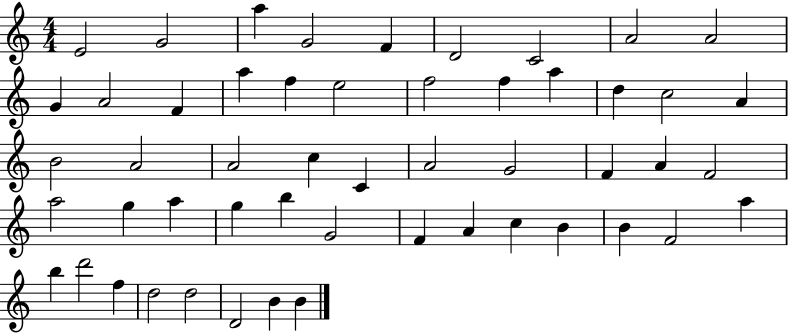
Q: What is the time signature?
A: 4/4